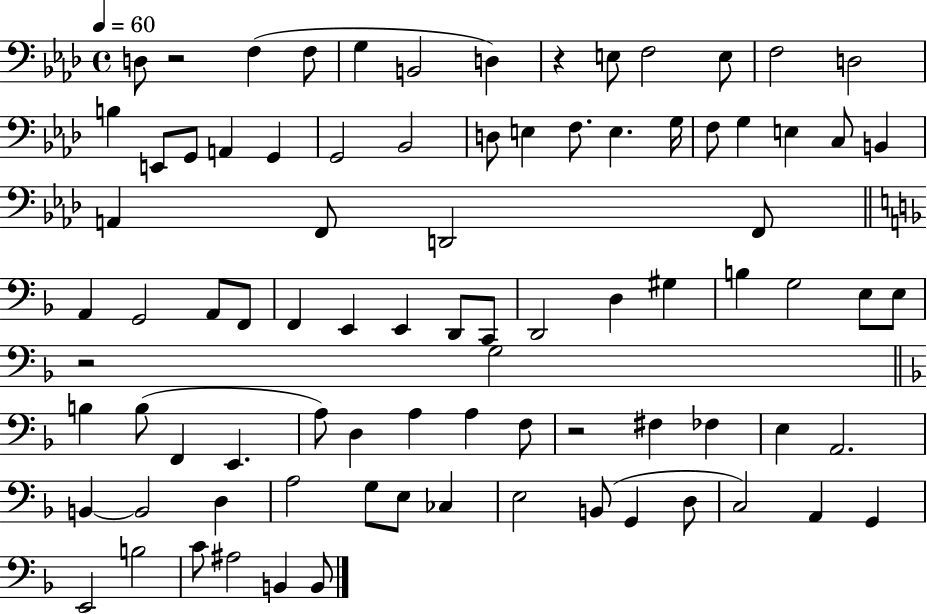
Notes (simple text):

D3/e R/h F3/q F3/e G3/q B2/h D3/q R/q E3/e F3/h E3/e F3/h D3/h B3/q E2/e G2/e A2/q G2/q G2/h Bb2/h D3/e E3/q F3/e. E3/q. G3/s F3/e G3/q E3/q C3/e B2/q A2/q F2/e D2/h F2/e A2/q G2/h A2/e F2/e F2/q E2/q E2/q D2/e C2/e D2/h D3/q G#3/q B3/q G3/h E3/e E3/e R/h G3/h B3/q B3/e F2/q E2/q. A3/e D3/q A3/q A3/q F3/e R/h F#3/q Fb3/q E3/q A2/h. B2/q B2/h D3/q A3/h G3/e E3/e Cb3/q E3/h B2/e G2/q D3/e C3/h A2/q G2/q E2/h B3/h C4/e A#3/h B2/q B2/e